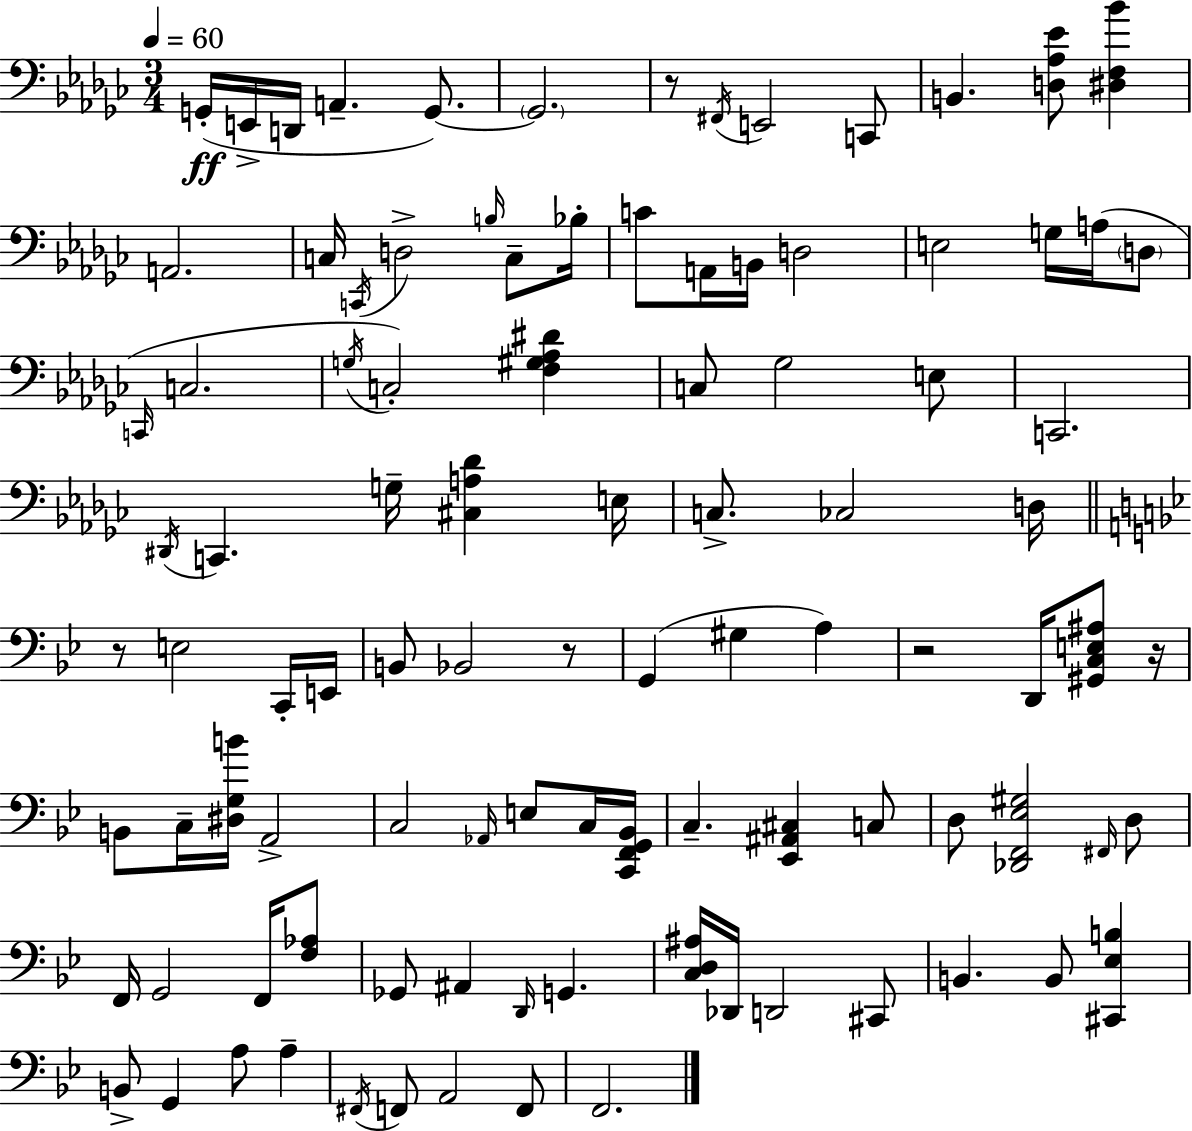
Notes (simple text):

G2/s E2/s D2/s A2/q. G2/e. G2/h. R/e {F#2/s} E2/h C2/e B2/q. [D3,Ab3,Eb4]/e [D#3,F3,Bb4]/q A2/h. C3/s {C2/s} D3/h {B3/s} C3/e Bb3/s C4/e A2/s B2/s D3/h E3/h G3/s A3/s D3/e {C2/s} C3/h. {G3/s} C3/h [F3,G#3,Ab3,D#4]/q C3/e Gb3/h E3/e C2/h. {D#2/s} C2/q. G3/s [C#3,A3,Db4]/q E3/s C3/e. Cb3/h D3/s R/e E3/h C2/s E2/s B2/e Bb2/h R/e G2/q G#3/q A3/q R/h D2/s [G#2,C3,E3,A#3]/e R/s B2/e C3/s [D#3,G3,B4]/s A2/h C3/h {Ab2/s} E3/e C3/s [C2,F2,G2,Bb2]/s C3/q. [Eb2,A#2,C#3]/q C3/e D3/e [Db2,F2,Eb3,G#3]/h {F#2/s} D3/e F2/s G2/h F2/s [F3,Ab3]/e Gb2/e A#2/q {D2/s} G2/q. [C3,D3,A#3]/s Db2/s D2/h C#2/e B2/q. B2/e [C#2,Eb3,B3]/q B2/e G2/q A3/e A3/q {F#2/s} F2/e A2/h F2/e F2/h.